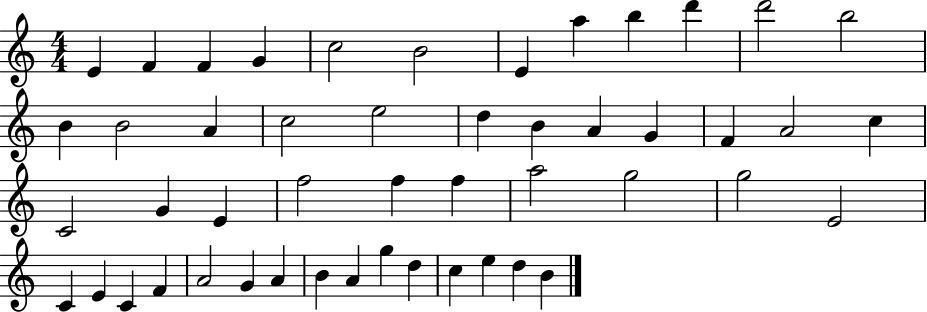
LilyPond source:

{
  \clef treble
  \numericTimeSignature
  \time 4/4
  \key c \major
  e'4 f'4 f'4 g'4 | c''2 b'2 | e'4 a''4 b''4 d'''4 | d'''2 b''2 | \break b'4 b'2 a'4 | c''2 e''2 | d''4 b'4 a'4 g'4 | f'4 a'2 c''4 | \break c'2 g'4 e'4 | f''2 f''4 f''4 | a''2 g''2 | g''2 e'2 | \break c'4 e'4 c'4 f'4 | a'2 g'4 a'4 | b'4 a'4 g''4 d''4 | c''4 e''4 d''4 b'4 | \break \bar "|."
}